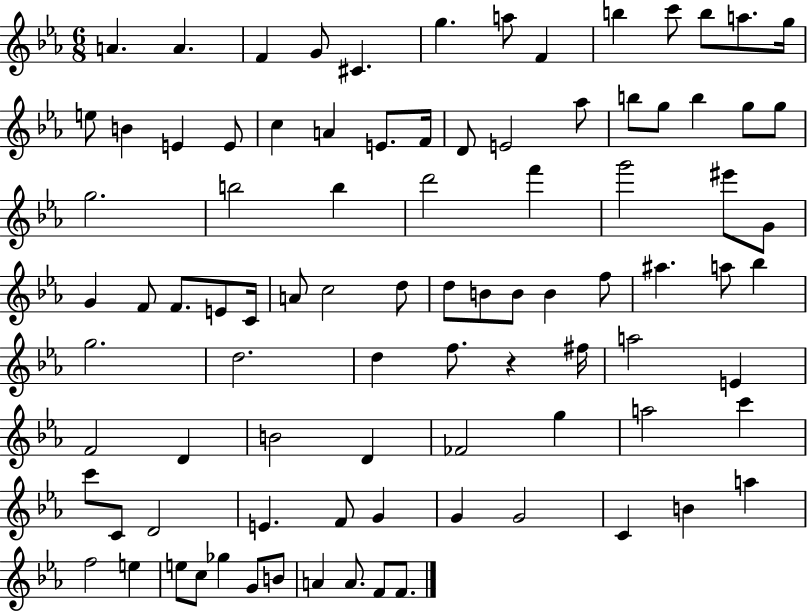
{
  \clef treble
  \numericTimeSignature
  \time 6/8
  \key ees \major
  a'4. a'4. | f'4 g'8 cis'4. | g''4. a''8 f'4 | b''4 c'''8 b''8 a''8. g''16 | \break e''8 b'4 e'4 e'8 | c''4 a'4 e'8. f'16 | d'8 e'2 aes''8 | b''8 g''8 b''4 g''8 g''8 | \break g''2. | b''2 b''4 | d'''2 f'''4 | g'''2 eis'''8 g'8 | \break g'4 f'8 f'8. e'8 c'16 | a'8 c''2 d''8 | d''8 b'8 b'8 b'4 f''8 | ais''4. a''8 bes''4 | \break g''2. | d''2. | d''4 f''8. r4 fis''16 | a''2 e'4 | \break f'2 d'4 | b'2 d'4 | fes'2 g''4 | a''2 c'''4 | \break c'''8 c'8 d'2 | e'4. f'8 g'4 | g'4 g'2 | c'4 b'4 a''4 | \break f''2 e''4 | e''8 c''8 ges''4 g'8 b'8 | a'4 a'8. f'8 f'8. | \bar "|."
}